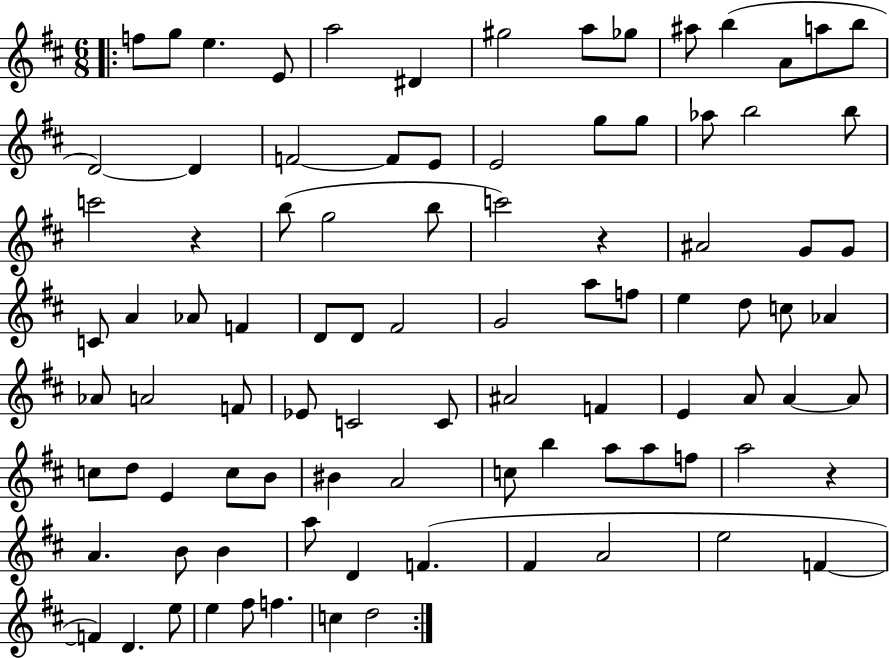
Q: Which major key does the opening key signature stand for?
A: D major